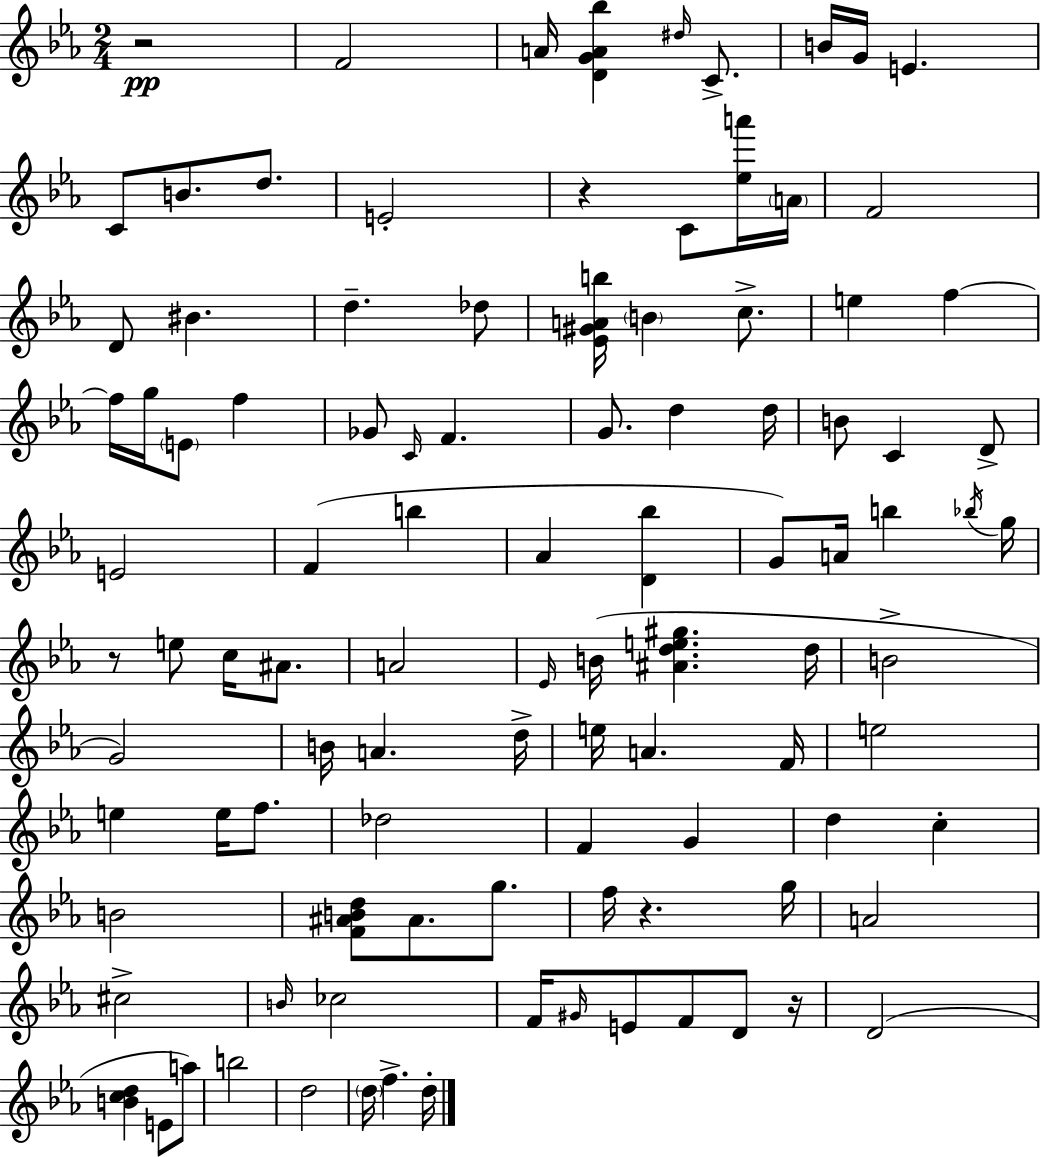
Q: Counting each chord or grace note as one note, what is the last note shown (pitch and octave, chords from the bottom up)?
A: D5